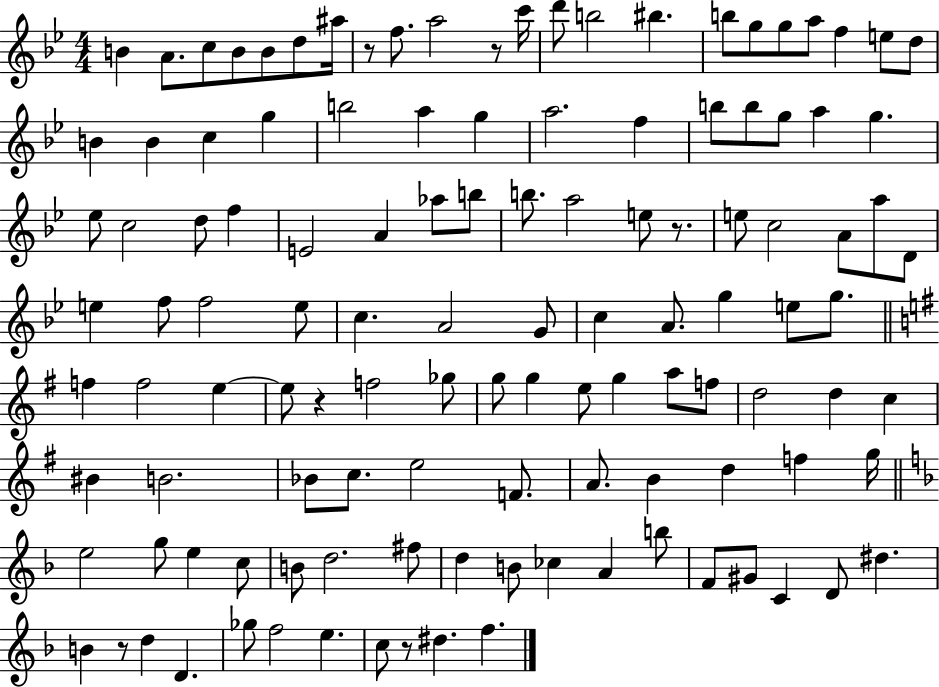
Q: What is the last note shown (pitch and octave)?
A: F5